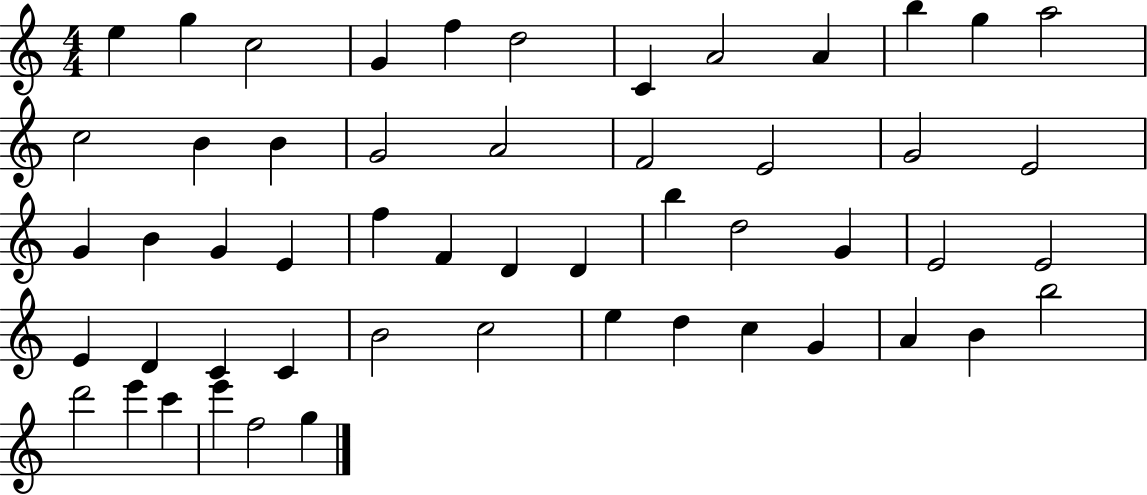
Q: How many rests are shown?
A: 0